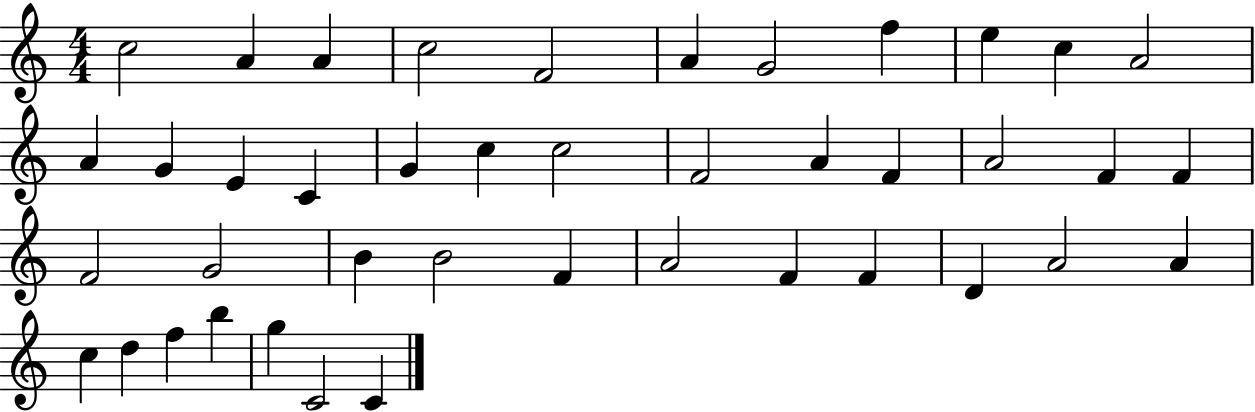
C5/h A4/q A4/q C5/h F4/h A4/q G4/h F5/q E5/q C5/q A4/h A4/q G4/q E4/q C4/q G4/q C5/q C5/h F4/h A4/q F4/q A4/h F4/q F4/q F4/h G4/h B4/q B4/h F4/q A4/h F4/q F4/q D4/q A4/h A4/q C5/q D5/q F5/q B5/q G5/q C4/h C4/q